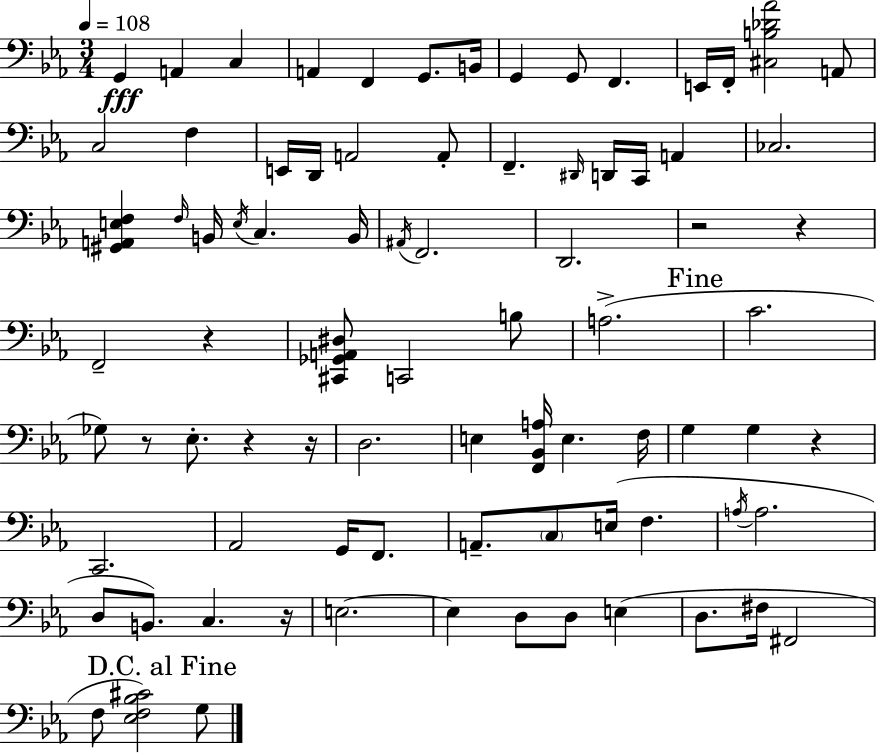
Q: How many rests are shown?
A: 8